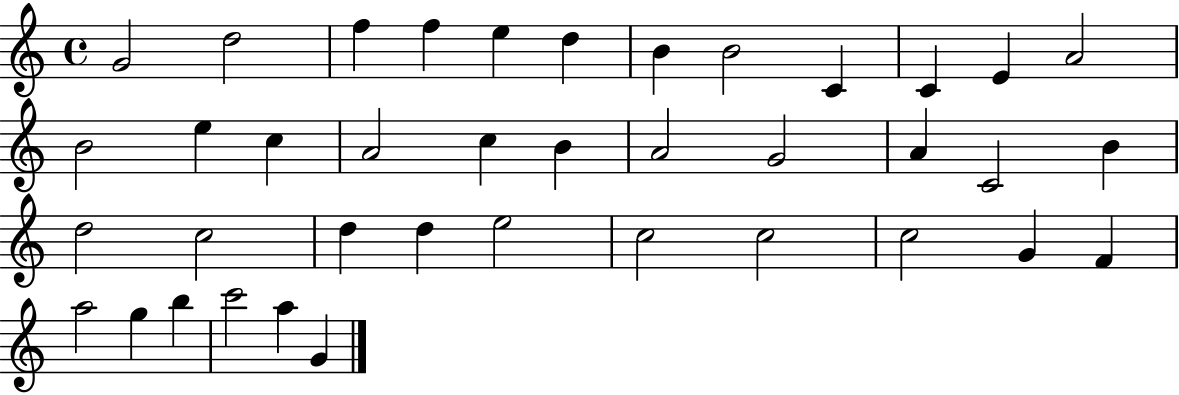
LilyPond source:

{
  \clef treble
  \time 4/4
  \defaultTimeSignature
  \key c \major
  g'2 d''2 | f''4 f''4 e''4 d''4 | b'4 b'2 c'4 | c'4 e'4 a'2 | \break b'2 e''4 c''4 | a'2 c''4 b'4 | a'2 g'2 | a'4 c'2 b'4 | \break d''2 c''2 | d''4 d''4 e''2 | c''2 c''2 | c''2 g'4 f'4 | \break a''2 g''4 b''4 | c'''2 a''4 g'4 | \bar "|."
}